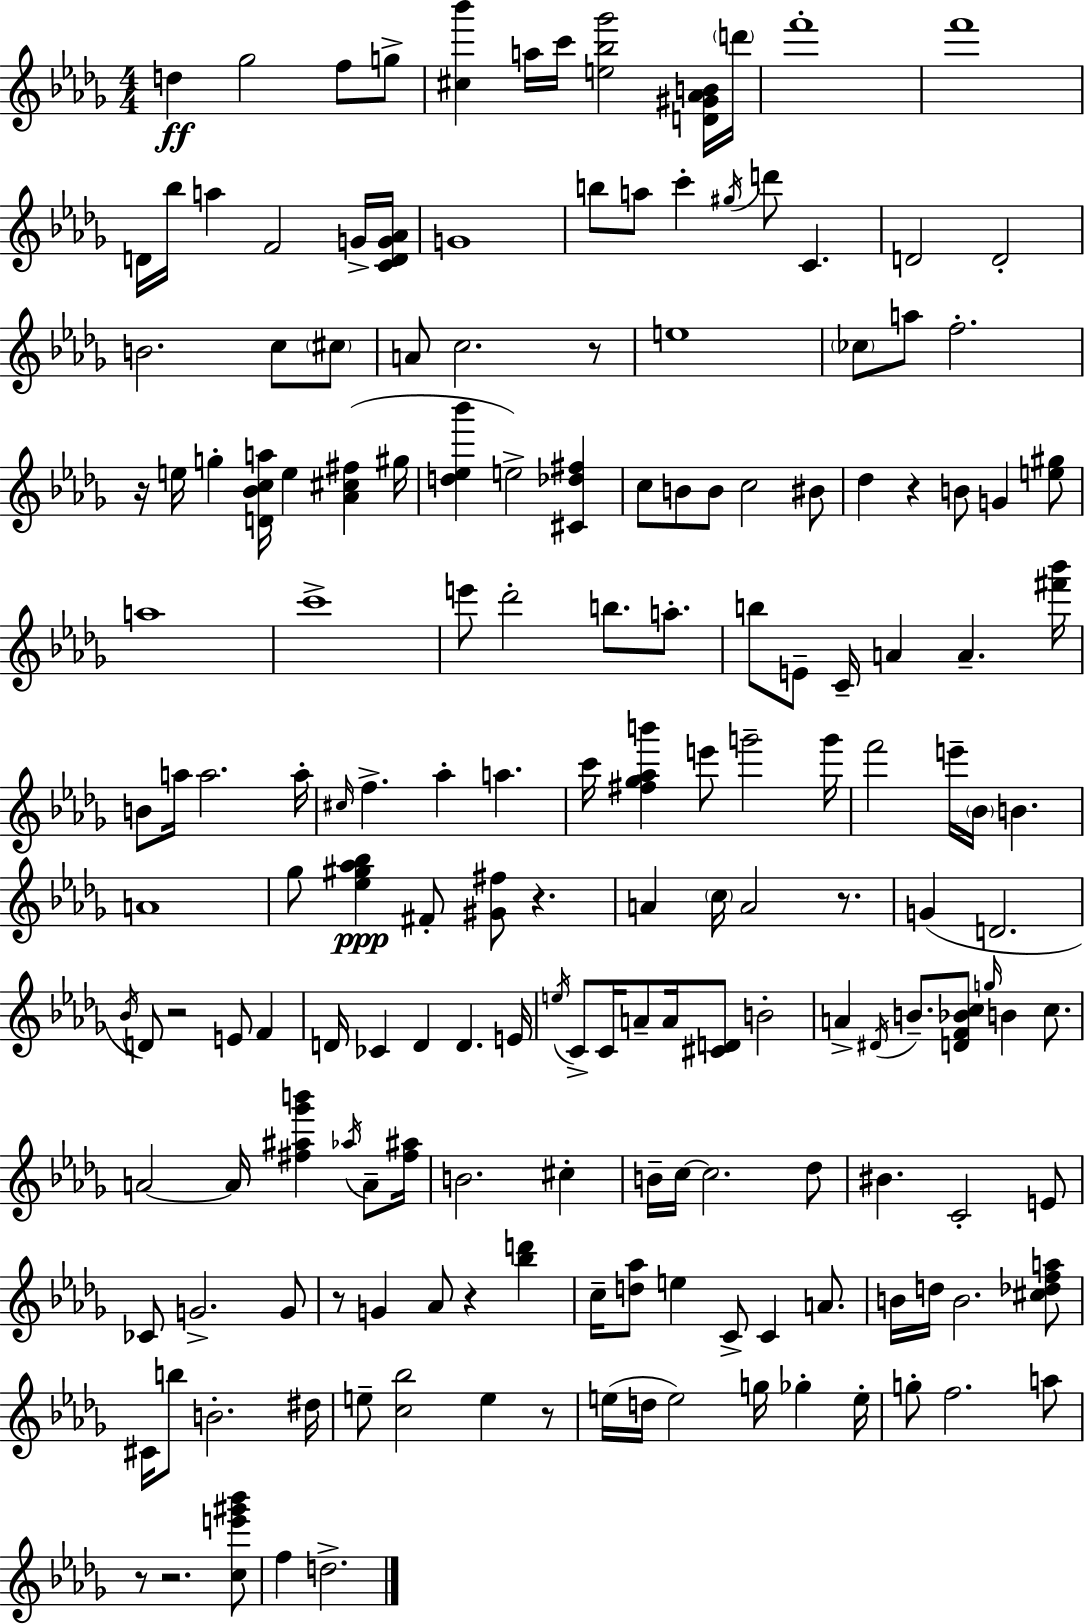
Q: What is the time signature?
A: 4/4